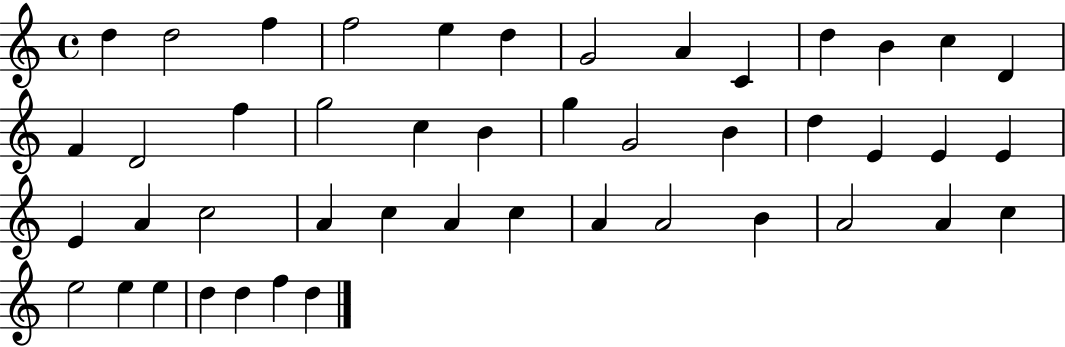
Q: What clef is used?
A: treble